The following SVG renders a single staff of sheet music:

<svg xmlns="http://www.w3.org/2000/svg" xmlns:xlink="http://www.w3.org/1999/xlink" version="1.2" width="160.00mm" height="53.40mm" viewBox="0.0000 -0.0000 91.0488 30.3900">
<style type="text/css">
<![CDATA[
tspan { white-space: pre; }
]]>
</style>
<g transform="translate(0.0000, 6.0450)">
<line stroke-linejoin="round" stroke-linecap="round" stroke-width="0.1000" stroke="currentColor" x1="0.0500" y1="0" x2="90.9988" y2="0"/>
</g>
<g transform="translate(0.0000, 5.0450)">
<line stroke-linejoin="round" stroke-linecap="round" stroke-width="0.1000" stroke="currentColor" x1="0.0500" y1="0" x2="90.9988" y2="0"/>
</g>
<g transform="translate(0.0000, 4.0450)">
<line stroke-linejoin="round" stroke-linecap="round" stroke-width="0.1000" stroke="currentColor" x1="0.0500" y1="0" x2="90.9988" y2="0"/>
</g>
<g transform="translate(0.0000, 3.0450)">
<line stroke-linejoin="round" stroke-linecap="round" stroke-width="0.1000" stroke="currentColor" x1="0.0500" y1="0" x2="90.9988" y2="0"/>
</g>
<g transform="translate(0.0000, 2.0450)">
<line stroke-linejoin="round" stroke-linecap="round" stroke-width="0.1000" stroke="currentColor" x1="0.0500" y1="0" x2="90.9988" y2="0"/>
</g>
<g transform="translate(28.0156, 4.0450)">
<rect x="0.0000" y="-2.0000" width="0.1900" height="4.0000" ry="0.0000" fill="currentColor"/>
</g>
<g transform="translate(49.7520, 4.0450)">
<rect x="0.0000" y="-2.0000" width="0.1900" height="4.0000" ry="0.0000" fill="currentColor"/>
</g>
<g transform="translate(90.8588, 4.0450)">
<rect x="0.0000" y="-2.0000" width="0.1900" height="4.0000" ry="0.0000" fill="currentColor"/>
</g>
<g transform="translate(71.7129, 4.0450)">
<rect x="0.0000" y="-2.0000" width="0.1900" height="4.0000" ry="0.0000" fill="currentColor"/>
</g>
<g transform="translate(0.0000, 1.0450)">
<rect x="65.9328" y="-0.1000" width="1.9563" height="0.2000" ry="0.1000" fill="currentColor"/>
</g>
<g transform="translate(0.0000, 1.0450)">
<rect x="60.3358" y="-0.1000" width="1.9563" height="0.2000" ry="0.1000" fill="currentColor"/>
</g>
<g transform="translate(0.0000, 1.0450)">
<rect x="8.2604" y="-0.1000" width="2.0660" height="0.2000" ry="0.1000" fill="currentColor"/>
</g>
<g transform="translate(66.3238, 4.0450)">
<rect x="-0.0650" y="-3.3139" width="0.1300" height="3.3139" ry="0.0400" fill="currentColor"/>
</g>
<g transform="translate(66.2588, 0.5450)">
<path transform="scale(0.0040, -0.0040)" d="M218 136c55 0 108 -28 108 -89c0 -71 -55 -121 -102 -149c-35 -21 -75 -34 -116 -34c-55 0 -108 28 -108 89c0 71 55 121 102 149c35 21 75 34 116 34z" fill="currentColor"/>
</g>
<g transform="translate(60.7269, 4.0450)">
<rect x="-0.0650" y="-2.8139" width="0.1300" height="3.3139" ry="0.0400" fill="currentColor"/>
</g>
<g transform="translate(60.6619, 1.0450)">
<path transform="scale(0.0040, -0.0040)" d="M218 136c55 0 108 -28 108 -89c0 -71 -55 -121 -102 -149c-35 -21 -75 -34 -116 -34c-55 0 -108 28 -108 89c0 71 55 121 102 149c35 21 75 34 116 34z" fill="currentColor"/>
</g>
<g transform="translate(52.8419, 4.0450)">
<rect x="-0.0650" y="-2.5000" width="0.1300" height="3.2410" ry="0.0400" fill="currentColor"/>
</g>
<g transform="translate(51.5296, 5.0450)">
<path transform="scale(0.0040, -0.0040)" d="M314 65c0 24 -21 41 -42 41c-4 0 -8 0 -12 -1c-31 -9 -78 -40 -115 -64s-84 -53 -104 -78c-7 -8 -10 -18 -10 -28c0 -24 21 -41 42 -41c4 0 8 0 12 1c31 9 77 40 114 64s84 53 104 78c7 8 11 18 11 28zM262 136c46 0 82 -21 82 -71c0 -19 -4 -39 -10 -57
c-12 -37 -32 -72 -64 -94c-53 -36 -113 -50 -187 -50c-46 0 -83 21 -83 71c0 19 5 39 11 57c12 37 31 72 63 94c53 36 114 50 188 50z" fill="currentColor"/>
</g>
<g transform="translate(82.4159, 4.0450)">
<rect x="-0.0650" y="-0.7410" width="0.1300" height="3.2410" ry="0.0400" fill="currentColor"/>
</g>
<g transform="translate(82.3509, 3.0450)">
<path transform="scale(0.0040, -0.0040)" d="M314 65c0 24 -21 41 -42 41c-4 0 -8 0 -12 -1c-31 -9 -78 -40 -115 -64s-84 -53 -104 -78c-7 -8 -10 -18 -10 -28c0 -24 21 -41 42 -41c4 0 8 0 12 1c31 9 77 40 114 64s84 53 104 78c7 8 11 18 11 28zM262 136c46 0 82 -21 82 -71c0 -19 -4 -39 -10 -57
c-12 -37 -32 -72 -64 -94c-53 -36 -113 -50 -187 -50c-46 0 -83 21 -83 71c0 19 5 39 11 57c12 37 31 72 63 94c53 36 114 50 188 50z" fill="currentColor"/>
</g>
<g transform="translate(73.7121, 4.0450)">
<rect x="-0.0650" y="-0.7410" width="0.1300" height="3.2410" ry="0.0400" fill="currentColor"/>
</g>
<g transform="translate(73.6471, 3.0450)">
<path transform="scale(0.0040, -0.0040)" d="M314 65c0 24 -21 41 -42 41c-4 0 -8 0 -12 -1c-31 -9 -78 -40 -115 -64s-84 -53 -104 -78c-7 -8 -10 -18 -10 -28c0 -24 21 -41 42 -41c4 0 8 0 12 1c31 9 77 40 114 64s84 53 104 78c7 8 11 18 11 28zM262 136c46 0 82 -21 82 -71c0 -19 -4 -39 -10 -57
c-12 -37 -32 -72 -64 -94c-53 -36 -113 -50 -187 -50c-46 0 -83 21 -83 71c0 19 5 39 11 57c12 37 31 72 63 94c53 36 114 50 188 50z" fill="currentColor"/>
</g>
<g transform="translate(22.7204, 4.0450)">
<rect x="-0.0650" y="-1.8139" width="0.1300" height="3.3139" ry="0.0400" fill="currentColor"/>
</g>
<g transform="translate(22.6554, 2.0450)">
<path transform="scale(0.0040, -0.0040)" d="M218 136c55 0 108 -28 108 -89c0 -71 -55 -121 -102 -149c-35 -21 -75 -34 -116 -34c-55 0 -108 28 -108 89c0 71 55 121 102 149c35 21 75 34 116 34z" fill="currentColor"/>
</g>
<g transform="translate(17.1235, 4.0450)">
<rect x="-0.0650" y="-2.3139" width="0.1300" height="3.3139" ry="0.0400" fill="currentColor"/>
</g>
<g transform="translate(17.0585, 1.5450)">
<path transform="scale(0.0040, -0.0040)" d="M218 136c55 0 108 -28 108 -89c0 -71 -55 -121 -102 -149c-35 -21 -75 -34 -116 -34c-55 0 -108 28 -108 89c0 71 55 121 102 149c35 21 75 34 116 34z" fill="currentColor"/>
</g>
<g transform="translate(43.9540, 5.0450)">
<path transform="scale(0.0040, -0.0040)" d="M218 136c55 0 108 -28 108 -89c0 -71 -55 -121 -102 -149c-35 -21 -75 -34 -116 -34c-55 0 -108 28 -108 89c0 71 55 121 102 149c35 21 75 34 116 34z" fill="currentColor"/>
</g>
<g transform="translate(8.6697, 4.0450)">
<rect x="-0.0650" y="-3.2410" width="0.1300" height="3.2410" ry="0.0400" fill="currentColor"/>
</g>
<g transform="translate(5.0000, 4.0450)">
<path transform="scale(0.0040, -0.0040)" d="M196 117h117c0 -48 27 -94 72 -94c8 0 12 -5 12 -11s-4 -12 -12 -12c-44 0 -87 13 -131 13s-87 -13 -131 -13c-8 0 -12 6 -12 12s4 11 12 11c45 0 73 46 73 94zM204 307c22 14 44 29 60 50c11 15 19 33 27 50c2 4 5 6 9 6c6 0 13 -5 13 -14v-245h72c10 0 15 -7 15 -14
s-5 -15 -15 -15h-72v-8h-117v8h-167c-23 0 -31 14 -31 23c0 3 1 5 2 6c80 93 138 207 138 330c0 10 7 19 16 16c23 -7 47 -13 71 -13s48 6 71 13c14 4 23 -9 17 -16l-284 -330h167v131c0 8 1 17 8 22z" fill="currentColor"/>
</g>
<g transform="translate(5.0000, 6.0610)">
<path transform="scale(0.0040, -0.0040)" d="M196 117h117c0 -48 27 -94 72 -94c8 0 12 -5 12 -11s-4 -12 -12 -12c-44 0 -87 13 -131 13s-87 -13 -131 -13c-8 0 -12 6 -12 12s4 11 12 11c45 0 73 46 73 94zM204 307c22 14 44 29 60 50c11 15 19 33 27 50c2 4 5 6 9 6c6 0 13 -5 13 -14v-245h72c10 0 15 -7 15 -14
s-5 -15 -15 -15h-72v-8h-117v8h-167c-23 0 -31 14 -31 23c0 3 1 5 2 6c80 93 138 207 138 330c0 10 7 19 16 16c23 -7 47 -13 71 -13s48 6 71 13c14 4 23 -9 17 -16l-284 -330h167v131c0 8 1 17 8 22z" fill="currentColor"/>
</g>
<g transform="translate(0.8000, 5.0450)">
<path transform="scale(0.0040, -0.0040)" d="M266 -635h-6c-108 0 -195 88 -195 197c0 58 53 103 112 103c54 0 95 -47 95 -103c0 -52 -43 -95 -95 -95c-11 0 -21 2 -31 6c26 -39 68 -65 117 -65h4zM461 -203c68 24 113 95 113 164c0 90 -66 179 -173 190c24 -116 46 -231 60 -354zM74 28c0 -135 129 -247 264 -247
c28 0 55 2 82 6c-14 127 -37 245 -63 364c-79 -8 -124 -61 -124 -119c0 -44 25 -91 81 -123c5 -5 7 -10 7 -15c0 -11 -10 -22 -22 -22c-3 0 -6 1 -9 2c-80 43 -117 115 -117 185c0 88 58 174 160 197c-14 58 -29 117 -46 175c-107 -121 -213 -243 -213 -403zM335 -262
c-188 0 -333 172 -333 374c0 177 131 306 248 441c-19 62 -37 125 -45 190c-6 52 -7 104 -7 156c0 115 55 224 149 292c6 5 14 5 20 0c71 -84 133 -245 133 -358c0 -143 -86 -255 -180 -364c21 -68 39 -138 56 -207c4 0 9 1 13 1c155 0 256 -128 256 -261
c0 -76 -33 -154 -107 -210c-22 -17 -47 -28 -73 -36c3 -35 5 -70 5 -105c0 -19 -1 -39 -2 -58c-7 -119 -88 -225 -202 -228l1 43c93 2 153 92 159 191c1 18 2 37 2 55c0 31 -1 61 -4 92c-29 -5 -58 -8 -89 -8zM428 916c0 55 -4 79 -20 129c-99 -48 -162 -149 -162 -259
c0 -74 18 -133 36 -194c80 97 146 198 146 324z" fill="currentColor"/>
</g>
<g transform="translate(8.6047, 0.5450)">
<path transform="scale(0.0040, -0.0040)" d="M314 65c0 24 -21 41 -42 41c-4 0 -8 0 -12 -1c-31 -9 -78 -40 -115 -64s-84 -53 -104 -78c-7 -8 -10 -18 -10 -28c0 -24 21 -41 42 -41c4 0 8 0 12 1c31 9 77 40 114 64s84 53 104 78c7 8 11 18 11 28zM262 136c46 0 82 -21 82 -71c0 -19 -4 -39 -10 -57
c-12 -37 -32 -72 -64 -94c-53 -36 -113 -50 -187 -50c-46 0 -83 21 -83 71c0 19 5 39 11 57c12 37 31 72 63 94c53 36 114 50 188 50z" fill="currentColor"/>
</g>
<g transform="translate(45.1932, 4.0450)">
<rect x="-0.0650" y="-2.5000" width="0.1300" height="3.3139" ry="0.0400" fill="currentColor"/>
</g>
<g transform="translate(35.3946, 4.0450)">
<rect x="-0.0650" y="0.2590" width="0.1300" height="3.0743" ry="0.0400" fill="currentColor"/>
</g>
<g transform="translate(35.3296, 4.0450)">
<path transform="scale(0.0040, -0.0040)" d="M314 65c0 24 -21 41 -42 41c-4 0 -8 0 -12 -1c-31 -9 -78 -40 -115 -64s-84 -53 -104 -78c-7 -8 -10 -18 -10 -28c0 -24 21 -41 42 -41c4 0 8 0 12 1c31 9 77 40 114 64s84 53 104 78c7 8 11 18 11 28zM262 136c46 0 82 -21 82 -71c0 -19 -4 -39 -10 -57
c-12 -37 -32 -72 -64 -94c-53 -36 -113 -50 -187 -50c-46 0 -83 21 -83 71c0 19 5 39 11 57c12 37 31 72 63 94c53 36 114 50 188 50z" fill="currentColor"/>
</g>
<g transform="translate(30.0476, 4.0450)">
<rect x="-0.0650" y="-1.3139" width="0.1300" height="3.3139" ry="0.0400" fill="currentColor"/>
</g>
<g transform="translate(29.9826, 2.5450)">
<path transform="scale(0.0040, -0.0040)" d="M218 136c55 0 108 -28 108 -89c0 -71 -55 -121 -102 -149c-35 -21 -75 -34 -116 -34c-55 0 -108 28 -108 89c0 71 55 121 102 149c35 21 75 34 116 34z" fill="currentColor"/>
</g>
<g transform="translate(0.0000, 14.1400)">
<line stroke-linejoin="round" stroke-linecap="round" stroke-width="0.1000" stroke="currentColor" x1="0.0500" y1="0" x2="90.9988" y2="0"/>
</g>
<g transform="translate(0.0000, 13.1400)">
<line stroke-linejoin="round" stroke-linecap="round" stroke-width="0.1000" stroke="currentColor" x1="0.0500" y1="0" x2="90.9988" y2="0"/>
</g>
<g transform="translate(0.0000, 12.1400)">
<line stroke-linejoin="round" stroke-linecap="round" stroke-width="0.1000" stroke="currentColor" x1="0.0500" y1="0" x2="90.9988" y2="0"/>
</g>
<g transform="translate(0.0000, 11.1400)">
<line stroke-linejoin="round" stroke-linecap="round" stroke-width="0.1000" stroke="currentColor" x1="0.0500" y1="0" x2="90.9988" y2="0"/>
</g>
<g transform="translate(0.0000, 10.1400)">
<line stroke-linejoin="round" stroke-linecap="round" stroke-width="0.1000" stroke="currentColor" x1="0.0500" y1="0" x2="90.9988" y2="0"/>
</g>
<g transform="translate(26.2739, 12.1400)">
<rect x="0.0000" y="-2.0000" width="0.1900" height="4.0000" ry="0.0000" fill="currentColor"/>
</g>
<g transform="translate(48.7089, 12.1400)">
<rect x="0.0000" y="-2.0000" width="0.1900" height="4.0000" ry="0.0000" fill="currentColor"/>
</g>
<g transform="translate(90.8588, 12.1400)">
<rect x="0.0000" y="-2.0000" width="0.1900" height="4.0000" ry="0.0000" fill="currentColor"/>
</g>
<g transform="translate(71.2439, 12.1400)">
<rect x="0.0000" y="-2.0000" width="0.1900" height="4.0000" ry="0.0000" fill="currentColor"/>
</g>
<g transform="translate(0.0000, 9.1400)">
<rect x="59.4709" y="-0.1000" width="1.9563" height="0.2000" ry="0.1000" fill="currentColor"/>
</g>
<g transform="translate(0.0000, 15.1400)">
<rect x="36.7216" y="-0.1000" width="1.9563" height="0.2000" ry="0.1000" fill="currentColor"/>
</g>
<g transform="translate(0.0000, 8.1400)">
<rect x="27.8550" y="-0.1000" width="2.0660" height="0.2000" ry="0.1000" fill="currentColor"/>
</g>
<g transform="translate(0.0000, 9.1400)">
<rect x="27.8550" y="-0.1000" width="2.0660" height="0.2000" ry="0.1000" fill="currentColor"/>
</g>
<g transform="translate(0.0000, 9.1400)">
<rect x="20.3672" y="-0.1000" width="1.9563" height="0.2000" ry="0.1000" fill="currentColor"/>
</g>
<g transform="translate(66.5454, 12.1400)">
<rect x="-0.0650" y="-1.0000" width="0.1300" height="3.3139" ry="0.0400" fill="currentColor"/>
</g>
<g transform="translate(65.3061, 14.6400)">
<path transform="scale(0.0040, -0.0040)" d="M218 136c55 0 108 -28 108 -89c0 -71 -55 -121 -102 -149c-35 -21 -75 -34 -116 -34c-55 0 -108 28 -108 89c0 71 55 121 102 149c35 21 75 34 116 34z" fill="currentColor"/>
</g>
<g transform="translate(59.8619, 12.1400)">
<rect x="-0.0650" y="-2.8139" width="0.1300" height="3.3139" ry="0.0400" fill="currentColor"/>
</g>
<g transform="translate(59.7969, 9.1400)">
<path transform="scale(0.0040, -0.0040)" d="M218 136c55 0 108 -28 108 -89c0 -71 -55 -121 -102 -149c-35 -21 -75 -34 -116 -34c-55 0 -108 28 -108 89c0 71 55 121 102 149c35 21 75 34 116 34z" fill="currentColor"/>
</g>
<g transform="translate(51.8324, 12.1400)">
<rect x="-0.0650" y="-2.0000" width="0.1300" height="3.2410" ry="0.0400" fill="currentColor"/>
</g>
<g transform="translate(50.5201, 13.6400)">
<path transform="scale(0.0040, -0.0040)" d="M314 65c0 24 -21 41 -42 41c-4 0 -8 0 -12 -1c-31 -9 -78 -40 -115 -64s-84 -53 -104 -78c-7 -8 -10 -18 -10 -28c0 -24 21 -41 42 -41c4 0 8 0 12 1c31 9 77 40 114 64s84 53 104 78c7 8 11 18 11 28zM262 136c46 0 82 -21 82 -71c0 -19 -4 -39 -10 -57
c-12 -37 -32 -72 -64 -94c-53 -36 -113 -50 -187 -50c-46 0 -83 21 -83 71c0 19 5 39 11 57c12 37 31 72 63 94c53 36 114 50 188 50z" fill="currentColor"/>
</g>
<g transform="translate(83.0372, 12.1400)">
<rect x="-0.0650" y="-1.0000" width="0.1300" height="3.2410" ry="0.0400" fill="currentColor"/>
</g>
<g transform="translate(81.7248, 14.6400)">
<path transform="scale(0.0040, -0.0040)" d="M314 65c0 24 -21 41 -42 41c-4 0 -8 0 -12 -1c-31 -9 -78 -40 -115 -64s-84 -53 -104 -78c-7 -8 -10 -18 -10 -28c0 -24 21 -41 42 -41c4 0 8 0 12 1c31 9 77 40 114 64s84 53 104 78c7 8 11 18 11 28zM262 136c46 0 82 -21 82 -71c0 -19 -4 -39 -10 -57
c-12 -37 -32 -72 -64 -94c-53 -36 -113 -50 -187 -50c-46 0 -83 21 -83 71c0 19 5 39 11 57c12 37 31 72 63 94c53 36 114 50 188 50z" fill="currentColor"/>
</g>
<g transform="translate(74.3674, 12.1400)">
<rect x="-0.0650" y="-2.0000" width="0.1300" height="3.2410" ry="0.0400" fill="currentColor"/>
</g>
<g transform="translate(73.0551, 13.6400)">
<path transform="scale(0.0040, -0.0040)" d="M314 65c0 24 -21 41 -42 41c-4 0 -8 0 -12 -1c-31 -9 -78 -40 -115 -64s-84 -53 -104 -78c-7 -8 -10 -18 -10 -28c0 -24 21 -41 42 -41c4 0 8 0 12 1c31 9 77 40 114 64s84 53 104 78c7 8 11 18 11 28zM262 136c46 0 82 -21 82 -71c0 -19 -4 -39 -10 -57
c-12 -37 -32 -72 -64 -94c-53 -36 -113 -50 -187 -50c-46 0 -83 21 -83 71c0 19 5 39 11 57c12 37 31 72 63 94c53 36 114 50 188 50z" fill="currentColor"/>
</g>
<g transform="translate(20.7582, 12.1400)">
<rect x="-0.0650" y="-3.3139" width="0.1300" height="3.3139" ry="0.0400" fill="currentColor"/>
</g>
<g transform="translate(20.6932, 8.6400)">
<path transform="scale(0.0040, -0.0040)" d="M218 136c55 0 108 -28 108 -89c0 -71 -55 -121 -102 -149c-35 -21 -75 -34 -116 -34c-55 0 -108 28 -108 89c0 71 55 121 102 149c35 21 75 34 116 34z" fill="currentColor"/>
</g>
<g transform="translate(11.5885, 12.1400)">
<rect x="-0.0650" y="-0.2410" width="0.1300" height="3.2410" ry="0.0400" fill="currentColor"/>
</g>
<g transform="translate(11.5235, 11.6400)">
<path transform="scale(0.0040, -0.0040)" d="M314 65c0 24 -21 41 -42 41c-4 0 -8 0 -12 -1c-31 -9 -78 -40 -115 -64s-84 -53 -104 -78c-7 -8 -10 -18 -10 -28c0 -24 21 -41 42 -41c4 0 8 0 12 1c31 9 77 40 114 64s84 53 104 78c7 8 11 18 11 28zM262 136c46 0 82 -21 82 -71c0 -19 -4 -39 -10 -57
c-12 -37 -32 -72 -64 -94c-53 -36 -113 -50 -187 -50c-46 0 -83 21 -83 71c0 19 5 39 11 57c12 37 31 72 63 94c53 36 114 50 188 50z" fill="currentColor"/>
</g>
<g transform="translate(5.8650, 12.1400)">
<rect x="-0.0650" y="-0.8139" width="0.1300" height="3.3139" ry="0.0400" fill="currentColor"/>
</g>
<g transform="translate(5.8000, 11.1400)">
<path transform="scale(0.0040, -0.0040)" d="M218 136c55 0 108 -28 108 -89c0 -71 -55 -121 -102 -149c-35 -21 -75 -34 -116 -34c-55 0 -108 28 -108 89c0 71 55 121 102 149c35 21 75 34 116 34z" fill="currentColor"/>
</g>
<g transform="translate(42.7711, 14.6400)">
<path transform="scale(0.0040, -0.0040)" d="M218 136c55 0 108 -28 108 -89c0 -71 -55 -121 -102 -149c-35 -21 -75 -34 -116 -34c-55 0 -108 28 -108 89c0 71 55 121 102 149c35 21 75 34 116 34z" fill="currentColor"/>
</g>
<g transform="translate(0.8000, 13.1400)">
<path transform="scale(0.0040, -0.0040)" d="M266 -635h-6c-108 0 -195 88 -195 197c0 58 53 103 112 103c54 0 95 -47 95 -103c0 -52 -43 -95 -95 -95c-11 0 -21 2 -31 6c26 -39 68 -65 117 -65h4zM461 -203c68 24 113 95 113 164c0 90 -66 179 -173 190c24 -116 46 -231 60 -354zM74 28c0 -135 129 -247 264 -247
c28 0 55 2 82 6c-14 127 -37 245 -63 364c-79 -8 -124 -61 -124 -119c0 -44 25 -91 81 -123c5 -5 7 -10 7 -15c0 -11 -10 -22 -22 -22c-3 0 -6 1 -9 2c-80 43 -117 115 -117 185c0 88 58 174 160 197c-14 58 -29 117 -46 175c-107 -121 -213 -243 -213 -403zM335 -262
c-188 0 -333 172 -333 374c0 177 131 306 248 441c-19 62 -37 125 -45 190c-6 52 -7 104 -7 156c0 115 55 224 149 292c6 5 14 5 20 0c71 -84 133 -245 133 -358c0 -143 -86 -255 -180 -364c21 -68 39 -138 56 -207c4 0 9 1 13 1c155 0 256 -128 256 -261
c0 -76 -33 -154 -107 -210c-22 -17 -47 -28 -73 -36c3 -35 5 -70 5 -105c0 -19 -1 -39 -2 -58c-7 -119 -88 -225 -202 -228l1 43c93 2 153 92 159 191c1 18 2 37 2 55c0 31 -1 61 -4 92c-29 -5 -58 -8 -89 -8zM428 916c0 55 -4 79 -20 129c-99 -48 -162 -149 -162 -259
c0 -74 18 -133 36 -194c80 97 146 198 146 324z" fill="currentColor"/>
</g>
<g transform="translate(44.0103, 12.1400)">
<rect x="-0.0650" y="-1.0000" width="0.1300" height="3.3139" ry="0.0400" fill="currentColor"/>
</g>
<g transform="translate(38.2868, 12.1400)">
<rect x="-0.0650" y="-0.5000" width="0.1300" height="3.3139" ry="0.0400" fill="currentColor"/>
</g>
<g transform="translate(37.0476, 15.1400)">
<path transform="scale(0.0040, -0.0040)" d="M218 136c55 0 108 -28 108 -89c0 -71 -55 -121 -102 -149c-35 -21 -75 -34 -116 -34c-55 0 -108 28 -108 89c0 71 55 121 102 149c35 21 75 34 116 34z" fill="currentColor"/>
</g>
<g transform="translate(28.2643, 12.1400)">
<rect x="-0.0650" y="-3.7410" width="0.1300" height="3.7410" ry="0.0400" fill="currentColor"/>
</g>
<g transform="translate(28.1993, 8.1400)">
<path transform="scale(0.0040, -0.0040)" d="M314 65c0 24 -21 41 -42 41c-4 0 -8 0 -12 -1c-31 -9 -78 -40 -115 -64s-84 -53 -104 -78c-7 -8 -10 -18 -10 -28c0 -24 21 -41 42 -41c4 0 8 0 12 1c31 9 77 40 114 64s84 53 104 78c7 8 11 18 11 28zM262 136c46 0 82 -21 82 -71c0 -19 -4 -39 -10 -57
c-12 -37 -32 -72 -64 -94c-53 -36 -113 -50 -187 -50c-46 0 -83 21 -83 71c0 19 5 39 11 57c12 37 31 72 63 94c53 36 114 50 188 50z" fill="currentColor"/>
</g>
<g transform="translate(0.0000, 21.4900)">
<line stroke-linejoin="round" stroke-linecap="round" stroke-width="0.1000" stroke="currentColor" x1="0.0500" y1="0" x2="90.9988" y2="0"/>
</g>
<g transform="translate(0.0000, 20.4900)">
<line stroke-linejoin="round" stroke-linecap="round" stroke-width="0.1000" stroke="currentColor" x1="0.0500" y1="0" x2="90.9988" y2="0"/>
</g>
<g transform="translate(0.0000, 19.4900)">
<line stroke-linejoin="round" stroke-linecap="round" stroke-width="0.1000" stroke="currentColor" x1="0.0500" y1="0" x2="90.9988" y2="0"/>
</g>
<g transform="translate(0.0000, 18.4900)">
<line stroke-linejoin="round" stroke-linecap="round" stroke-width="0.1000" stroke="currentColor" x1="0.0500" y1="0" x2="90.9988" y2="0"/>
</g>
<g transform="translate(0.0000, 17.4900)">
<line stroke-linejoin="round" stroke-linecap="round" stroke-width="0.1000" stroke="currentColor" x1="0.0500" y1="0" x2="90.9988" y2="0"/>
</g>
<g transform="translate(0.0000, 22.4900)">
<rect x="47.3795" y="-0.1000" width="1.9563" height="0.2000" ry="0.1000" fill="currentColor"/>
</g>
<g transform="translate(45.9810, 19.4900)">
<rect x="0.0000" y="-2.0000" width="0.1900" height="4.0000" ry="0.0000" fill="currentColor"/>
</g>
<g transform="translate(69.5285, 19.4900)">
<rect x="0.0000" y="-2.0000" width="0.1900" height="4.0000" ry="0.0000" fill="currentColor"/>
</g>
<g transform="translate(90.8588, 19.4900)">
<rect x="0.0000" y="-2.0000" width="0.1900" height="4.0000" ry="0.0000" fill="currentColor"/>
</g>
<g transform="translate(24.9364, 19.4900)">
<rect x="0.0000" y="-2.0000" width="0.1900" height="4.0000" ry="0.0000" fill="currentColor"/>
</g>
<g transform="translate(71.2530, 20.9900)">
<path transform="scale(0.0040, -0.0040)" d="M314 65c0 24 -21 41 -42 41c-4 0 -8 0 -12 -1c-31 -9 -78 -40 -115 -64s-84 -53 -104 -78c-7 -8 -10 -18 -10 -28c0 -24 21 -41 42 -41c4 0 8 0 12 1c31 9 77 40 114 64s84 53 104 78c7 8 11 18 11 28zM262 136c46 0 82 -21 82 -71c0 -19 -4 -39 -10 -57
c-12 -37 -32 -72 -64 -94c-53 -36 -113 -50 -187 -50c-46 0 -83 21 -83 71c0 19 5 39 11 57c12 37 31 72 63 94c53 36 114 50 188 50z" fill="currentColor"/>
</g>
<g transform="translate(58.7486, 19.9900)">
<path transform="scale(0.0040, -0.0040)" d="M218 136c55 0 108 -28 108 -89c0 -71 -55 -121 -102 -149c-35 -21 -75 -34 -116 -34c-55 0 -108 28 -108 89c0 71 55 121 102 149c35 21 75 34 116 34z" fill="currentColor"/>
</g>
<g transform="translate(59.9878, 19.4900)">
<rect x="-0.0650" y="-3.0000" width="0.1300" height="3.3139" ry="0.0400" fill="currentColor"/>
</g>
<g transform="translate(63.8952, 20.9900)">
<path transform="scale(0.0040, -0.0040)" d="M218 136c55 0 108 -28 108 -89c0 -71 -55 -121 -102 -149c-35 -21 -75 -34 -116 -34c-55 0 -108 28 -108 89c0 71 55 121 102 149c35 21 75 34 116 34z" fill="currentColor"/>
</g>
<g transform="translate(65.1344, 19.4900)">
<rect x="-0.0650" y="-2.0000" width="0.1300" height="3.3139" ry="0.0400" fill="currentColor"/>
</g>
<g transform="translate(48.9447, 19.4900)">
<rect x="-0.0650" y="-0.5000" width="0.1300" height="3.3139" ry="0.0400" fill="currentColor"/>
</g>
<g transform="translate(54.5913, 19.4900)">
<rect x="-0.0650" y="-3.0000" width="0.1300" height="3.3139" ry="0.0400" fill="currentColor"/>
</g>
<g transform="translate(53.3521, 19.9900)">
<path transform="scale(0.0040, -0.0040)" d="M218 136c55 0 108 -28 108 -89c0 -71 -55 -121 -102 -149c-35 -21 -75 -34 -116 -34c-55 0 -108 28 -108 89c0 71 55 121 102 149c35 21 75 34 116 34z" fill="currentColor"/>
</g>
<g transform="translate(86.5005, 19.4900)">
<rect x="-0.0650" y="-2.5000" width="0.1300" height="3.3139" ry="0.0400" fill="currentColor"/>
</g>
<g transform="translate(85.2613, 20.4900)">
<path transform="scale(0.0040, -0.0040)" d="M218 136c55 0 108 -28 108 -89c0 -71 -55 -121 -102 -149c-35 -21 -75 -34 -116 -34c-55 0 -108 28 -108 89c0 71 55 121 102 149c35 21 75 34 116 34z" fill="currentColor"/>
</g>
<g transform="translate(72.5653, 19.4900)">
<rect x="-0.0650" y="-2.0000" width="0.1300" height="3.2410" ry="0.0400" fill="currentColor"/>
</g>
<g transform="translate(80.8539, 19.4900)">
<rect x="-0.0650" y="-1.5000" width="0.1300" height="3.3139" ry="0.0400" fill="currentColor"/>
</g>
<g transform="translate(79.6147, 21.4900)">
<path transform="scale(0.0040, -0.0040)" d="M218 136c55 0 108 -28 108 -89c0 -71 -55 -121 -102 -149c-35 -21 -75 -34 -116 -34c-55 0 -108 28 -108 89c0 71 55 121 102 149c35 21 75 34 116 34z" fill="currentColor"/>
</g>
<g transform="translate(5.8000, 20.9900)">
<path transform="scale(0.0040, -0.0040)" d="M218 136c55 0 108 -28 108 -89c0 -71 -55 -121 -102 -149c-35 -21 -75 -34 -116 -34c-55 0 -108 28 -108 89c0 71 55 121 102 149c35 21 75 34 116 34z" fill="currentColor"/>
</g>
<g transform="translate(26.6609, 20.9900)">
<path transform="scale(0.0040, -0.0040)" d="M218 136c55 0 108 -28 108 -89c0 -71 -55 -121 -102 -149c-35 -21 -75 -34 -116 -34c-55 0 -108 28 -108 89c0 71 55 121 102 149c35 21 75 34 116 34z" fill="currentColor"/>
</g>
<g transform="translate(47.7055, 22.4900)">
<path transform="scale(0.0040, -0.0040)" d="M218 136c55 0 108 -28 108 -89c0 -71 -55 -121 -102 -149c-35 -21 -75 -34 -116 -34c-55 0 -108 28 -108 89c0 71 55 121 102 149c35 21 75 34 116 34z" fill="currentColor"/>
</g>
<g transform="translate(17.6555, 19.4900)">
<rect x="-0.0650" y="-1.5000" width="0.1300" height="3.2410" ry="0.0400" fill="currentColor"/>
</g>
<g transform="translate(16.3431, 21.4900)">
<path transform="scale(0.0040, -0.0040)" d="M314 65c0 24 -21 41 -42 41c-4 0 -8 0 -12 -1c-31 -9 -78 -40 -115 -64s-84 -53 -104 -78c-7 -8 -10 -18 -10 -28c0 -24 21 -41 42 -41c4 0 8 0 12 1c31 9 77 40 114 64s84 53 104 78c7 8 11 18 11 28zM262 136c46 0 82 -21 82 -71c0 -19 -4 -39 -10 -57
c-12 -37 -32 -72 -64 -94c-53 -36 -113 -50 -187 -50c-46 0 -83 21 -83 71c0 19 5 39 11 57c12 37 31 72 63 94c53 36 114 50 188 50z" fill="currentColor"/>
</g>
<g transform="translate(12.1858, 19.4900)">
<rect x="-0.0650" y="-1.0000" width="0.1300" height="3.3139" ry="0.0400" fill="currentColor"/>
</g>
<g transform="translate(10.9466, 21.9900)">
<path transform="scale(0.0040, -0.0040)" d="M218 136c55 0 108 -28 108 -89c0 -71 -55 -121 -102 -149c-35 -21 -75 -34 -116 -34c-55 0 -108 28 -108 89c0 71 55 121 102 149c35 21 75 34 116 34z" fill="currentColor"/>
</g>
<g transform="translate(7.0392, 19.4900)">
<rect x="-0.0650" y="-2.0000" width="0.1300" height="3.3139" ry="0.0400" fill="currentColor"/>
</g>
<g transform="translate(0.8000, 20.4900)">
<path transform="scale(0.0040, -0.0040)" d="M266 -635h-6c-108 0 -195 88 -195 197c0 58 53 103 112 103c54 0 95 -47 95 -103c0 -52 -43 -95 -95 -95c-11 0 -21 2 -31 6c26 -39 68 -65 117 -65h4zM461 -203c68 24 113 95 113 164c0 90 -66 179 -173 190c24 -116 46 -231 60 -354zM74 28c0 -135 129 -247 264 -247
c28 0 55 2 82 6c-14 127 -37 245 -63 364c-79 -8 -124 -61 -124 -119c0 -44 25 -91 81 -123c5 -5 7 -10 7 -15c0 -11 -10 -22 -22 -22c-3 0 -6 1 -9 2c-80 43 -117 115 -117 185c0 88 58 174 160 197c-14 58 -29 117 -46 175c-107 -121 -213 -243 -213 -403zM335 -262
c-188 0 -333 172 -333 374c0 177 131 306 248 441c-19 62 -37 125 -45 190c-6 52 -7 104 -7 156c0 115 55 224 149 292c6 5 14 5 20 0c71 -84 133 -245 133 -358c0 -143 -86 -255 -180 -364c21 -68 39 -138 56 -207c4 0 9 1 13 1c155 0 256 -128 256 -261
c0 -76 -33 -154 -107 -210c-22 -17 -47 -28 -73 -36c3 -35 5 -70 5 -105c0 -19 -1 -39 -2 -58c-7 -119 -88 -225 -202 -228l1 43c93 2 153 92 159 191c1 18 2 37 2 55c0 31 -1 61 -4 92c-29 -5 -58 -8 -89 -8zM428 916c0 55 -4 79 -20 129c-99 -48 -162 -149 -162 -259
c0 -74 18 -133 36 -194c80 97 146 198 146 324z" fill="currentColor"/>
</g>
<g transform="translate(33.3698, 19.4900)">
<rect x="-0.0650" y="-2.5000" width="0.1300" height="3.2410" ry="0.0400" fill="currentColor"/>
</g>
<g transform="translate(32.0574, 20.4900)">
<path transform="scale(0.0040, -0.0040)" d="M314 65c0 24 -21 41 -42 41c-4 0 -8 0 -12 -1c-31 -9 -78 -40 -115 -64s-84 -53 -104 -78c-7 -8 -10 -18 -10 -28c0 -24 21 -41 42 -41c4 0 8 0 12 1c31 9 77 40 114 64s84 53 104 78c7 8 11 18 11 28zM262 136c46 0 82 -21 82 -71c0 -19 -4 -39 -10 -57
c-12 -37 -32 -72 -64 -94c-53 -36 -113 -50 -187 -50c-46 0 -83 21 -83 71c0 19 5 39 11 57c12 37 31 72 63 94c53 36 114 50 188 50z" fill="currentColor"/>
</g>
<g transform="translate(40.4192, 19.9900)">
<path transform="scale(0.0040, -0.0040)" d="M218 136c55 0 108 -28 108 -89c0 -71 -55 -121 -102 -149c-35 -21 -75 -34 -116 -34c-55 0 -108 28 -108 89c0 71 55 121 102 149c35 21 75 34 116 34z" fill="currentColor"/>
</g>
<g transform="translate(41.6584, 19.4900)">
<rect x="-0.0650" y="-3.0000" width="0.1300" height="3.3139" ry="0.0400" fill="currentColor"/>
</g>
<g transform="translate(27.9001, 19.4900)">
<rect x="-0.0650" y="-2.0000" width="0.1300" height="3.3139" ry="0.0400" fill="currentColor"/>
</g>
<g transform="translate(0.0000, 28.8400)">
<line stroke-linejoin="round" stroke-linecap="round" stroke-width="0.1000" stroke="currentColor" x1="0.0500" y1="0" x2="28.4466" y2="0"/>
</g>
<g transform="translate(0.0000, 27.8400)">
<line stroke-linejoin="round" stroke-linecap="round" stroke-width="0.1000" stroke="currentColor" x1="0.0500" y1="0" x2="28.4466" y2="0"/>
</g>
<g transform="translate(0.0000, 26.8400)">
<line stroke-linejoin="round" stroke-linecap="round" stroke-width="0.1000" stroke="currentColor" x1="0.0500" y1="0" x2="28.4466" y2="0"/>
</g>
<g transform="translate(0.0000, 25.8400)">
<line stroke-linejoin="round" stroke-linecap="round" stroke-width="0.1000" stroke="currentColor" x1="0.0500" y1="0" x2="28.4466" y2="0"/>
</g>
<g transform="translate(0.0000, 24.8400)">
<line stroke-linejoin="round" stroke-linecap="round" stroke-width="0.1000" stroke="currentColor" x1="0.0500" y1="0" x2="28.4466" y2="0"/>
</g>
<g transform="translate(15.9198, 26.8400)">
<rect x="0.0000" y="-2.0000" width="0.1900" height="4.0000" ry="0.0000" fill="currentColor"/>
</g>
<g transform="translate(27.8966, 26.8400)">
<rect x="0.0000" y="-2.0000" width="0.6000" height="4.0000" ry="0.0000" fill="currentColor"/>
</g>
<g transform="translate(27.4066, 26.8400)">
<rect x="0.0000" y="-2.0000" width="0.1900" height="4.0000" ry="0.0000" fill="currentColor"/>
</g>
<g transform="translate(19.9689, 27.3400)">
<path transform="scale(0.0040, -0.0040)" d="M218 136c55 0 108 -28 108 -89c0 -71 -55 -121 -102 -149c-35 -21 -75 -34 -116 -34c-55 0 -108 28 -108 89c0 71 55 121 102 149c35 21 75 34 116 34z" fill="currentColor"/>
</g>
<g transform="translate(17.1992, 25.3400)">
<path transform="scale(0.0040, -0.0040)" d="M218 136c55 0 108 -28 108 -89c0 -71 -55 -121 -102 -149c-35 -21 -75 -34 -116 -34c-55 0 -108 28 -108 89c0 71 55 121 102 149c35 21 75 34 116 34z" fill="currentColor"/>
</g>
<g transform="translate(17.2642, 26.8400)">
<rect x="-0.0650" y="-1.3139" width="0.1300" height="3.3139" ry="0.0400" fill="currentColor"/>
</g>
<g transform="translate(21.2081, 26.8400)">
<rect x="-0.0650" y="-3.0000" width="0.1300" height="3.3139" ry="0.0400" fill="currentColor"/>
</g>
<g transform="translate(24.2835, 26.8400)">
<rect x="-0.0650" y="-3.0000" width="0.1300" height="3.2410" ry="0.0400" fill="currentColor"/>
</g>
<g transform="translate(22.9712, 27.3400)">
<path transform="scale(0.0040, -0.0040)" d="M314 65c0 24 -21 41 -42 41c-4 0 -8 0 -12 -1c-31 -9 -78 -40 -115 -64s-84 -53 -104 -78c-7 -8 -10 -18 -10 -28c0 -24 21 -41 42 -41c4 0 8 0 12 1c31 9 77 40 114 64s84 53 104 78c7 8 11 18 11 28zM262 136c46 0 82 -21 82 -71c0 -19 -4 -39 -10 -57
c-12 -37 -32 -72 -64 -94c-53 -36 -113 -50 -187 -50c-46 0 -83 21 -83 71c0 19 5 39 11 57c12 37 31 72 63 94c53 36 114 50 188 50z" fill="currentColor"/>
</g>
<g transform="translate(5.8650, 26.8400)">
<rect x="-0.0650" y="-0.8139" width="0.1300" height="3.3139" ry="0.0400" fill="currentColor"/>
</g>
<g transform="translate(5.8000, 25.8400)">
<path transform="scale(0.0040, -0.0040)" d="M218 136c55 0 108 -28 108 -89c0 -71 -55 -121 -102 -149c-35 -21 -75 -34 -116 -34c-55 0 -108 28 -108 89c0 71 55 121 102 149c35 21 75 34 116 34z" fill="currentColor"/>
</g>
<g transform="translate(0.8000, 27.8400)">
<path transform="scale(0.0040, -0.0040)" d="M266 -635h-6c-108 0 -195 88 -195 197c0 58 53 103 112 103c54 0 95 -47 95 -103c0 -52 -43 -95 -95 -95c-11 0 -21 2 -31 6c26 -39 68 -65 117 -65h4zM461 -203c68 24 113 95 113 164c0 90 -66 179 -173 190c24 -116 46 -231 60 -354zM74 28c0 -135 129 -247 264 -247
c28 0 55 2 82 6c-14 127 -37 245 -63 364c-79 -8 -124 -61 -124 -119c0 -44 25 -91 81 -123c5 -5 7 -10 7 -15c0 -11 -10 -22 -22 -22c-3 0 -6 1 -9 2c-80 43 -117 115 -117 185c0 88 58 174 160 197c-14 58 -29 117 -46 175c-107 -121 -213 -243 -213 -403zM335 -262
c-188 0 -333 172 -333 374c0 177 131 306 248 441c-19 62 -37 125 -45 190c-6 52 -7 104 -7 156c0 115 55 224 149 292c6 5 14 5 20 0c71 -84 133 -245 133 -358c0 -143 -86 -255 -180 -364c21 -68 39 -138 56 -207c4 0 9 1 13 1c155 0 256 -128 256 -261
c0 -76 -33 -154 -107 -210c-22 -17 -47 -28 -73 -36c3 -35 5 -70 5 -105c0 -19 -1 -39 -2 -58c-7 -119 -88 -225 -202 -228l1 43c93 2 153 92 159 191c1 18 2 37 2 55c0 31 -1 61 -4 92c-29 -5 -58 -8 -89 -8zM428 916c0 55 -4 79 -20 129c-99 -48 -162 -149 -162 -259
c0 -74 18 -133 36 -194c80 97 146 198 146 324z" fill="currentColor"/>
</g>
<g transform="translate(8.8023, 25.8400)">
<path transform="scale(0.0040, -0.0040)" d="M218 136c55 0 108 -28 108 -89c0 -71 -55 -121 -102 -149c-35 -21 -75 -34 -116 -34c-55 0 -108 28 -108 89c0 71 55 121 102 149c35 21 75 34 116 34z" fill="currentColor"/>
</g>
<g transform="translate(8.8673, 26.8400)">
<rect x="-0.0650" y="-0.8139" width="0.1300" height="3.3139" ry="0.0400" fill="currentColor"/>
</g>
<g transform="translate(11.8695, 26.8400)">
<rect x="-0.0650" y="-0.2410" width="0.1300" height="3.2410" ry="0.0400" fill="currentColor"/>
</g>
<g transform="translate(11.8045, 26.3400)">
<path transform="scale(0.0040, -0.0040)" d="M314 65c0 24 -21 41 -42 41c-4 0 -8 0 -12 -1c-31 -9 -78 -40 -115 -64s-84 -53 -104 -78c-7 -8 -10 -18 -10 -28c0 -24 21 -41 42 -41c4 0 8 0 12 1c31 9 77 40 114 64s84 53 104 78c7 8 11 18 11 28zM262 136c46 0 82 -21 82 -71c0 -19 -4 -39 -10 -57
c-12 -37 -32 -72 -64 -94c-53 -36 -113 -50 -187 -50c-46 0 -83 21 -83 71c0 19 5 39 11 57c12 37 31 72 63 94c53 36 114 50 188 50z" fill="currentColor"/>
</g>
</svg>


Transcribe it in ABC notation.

X:1
T:
M:4/4
L:1/8
K:C
b4 g2 f2 | e2 B4 G2 | G4 a2 b2 | d4 d4 |
d2 c4 b2 | c'4 C2 D2 | F4 a2 D2 | F4 D4 |
F2 D2 E4 | F2 G4 A2 | C2 A2 A2 F2 | F4 E2 G2 |
d2 d2 c4 | e2 A2 A4 |]